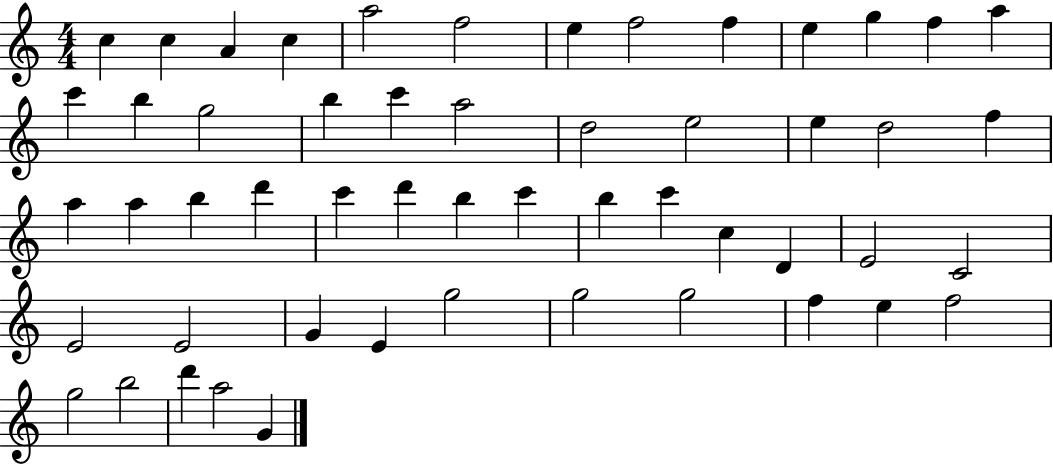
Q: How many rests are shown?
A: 0